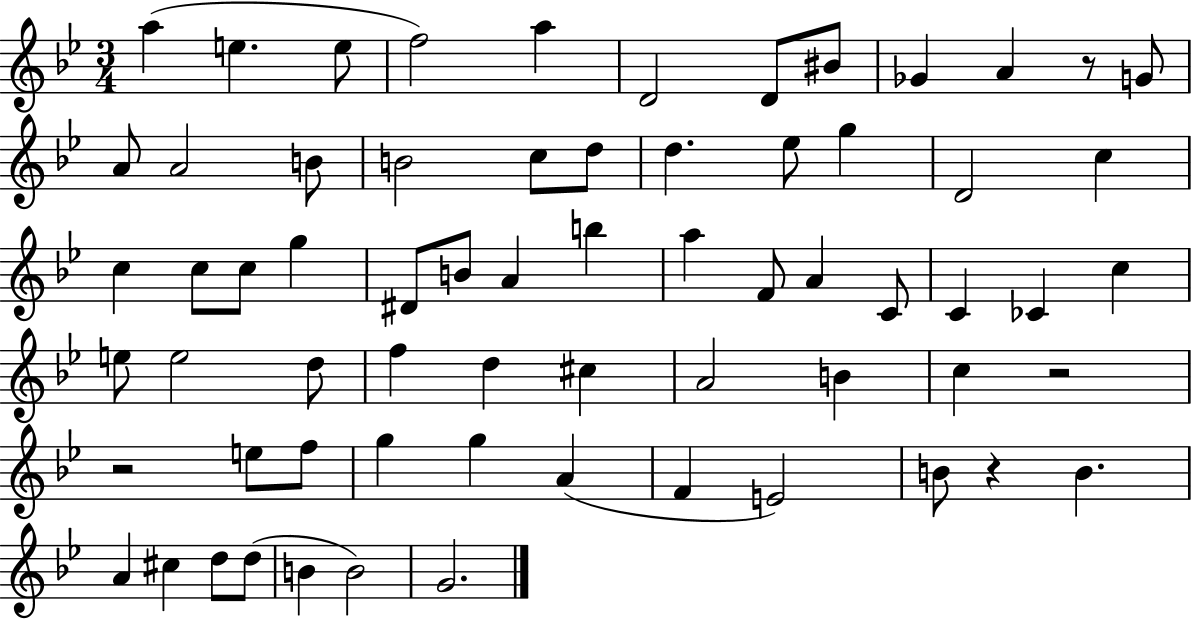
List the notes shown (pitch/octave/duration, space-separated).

A5/q E5/q. E5/e F5/h A5/q D4/h D4/e B#4/e Gb4/q A4/q R/e G4/e A4/e A4/h B4/e B4/h C5/e D5/e D5/q. Eb5/e G5/q D4/h C5/q C5/q C5/e C5/e G5/q D#4/e B4/e A4/q B5/q A5/q F4/e A4/q C4/e C4/q Cb4/q C5/q E5/e E5/h D5/e F5/q D5/q C#5/q A4/h B4/q C5/q R/h R/h E5/e F5/e G5/q G5/q A4/q F4/q E4/h B4/e R/q B4/q. A4/q C#5/q D5/e D5/e B4/q B4/h G4/h.